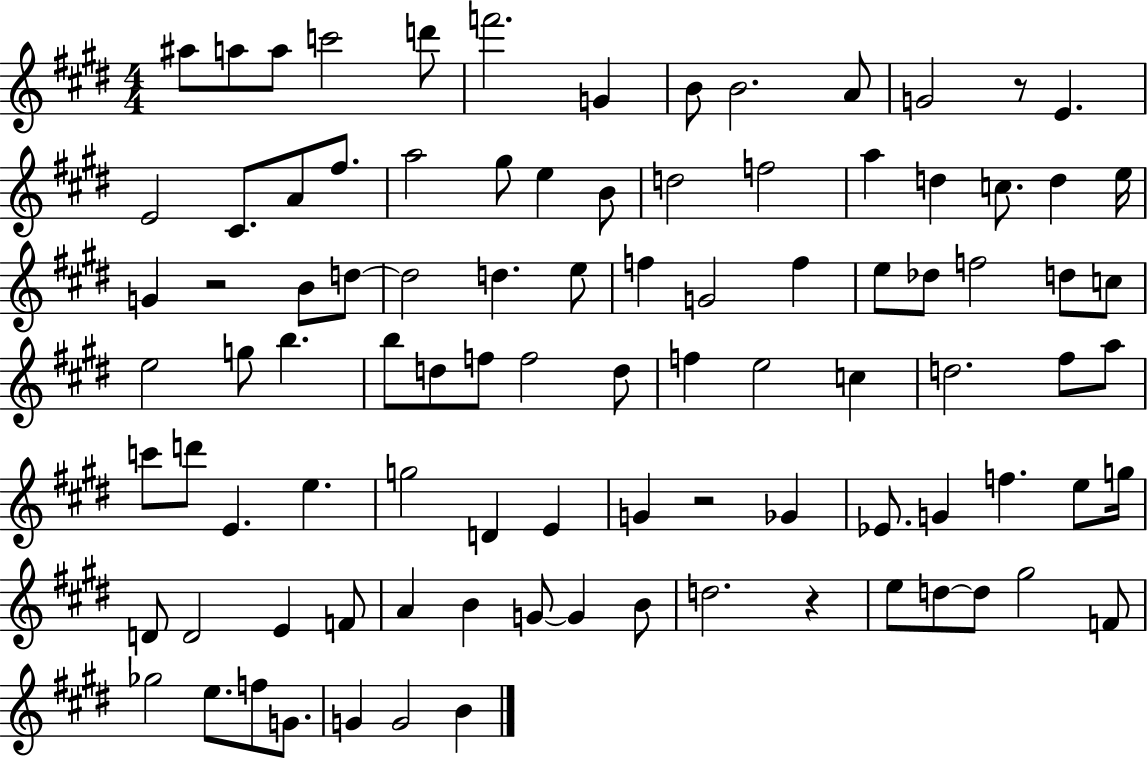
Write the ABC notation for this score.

X:1
T:
M:4/4
L:1/8
K:E
^a =a =a =c'4 =d' | =f'6 =G2 | B B6 A | =G4 z E3 |
E4 C3/2 A f3/2 | a4 g e2 B | =d4 =f4 | a2 =d2 =c3/2 =d2 e/2 |
=G2 z4 B =d- | =d4 =d3 e | =f2 =G4 =f2 | e _d =f4 =d =c |
e4 =g b3 | b =d =f =f4 =d | =f2 e4 =c2 | =d6 f a |
=c' =d' E3 e3 | =g4 =D2 E2 | =G2 z4 _G2 | _E3/2 =G2 =f3 =e =g/2 |
=D =D4 E2 =F | A2 B2 =G- =G2 B | =d6 z2 | e =d- =d g4 =F |
_g4 e3/2 =f =G3/2 | =G2 =G4 B2 |]